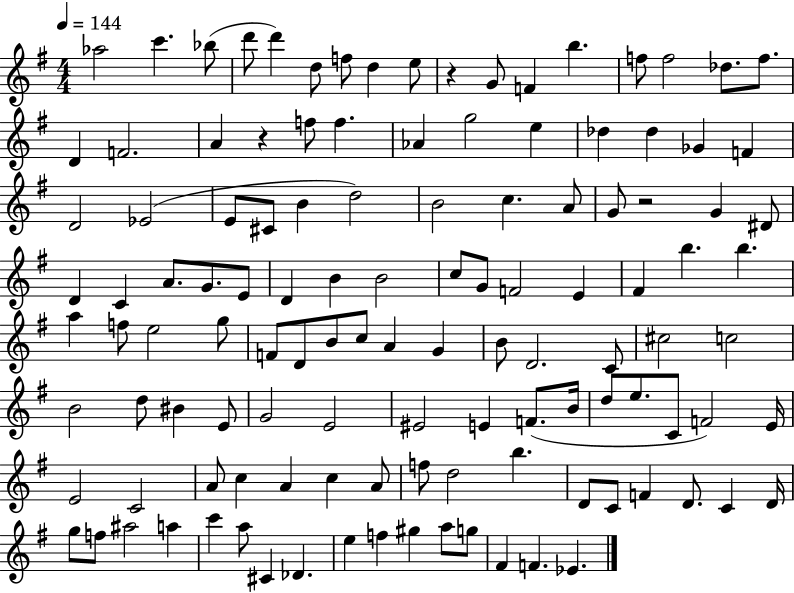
X:1
T:
M:4/4
L:1/8
Q:1/4=144
K:G
_a4 c'3 (_b | d' d'2) d =f d2 e | z2 G =F2 b3 | =f =f4 _d3/2 =f3/2 |
D2 =F6 | A2 z2 =f =f3 | _A2 g4 e2 | _d2 _d2 _G2 =F2 |
D4 (_E4 | E ^C B2 d4) | B4 c3 A | G z4 G2 ^D |
D2 C2 A3/2 G3/2 E | D2 B2 B4 | c G =F4 E2 | F2 b3 b3 |
a2 =f e4 g | =F D B c A2 G2 | B D6 C | ^c4 =c4 |
B4 d ^B2 E | G4 E4 | ^E4 =E2 (=F3/2 B/2 | d e3/2 C =F4) E/2 |
E4 C4 | A c2 A2 c2 A | =f d4 b3 | D C =F2 D3/2 C2 D/2 |
g =f ^a4 =a2 | c'2 a ^C2 _D3 | e2 =f2 ^g2 a =g | F2 =F3 _E3 |]